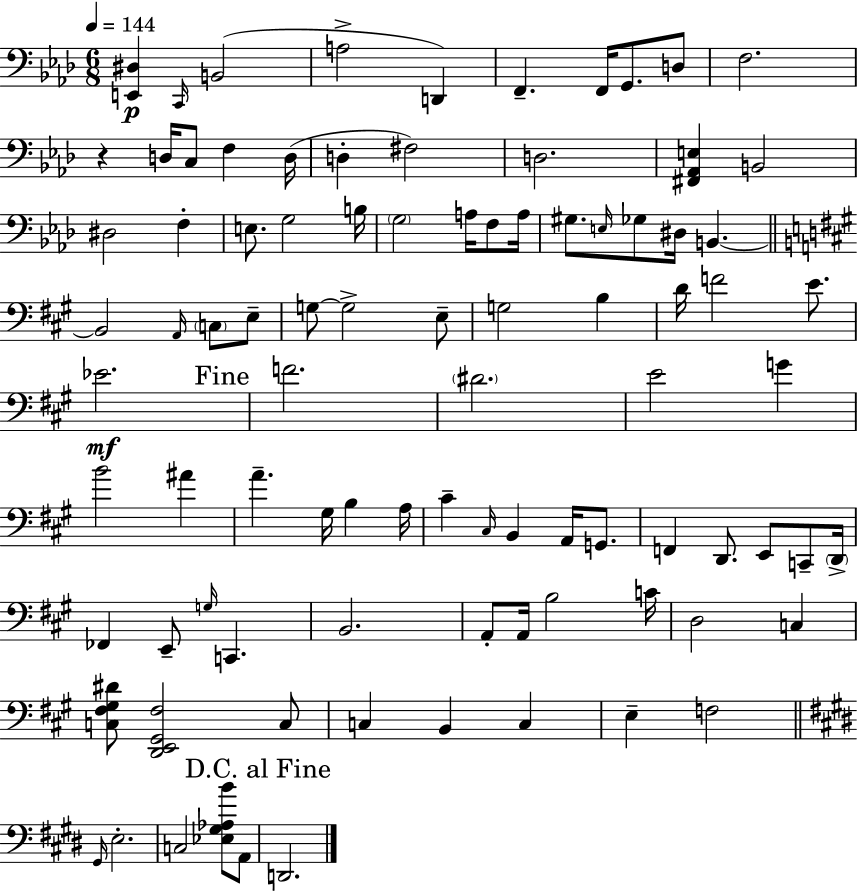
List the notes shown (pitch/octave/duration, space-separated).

[E2,D#3]/q {C2/s} B2/h A3/h D2/q F2/q. F2/s G2/e. D3/e F3/h. R/q D3/s C3/e F3/q D3/s D3/q F#3/h D3/h. [F#2,Ab2,E3]/q B2/h D#3/h F3/q E3/e. G3/h B3/s G3/h A3/s F3/e A3/s G#3/e. {E3/s} Gb3/e D#3/s B2/q. B2/h {A2/s} C3/e E3/e G3/e G3/h E3/e G3/h B3/q D4/s F4/h E4/e. Eb4/h. F4/h. D#4/h. E4/h G4/q B4/h A#4/q A4/q. G#3/s B3/q A3/s C#4/q {C#3/s} B2/q A2/s G2/e. F2/q D2/e. E2/e C2/e D2/s Fb2/q E2/e {G3/s} C2/q. B2/h. A2/e A2/s B3/h C4/s D3/h C3/q [C3,F#3,G#3,D#4]/e [D2,E2,G#2,F#3]/h C3/e C3/q B2/q C3/q E3/q F3/h {G#2/s} E3/h. C3/h [Eb3,G#3,Ab3,B4]/e A2/e D2/h.